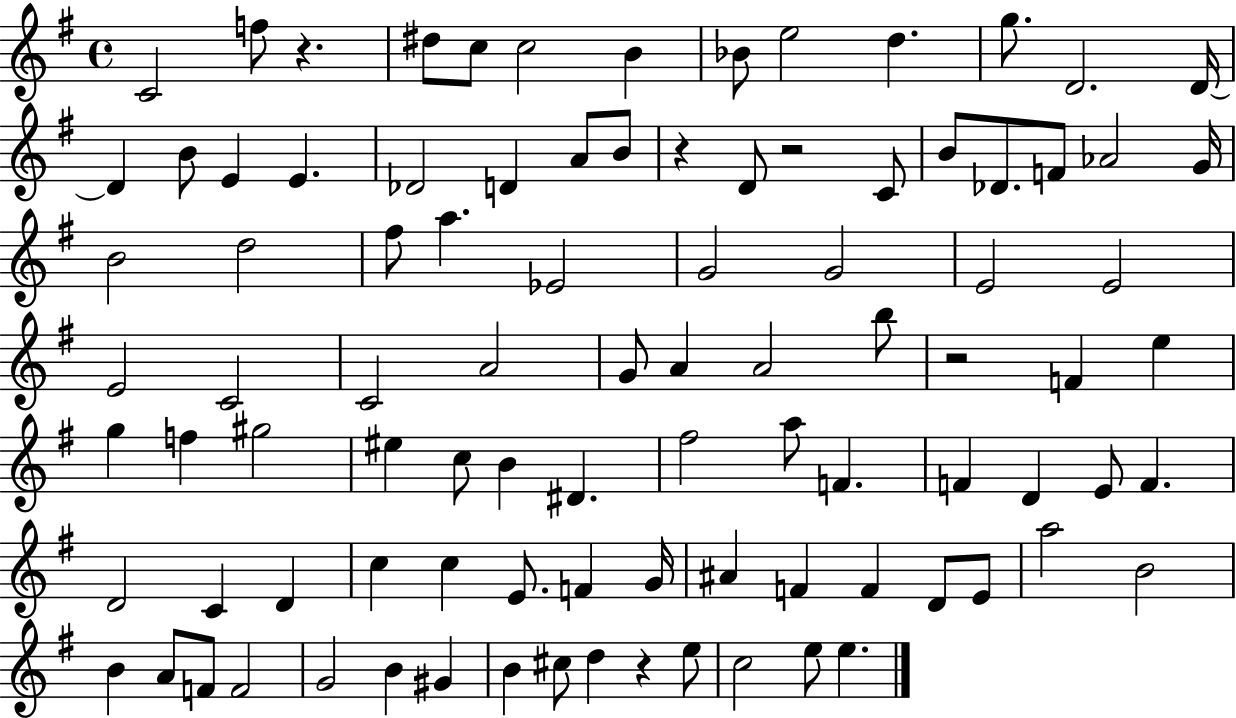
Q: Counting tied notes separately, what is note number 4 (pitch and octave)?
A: C5